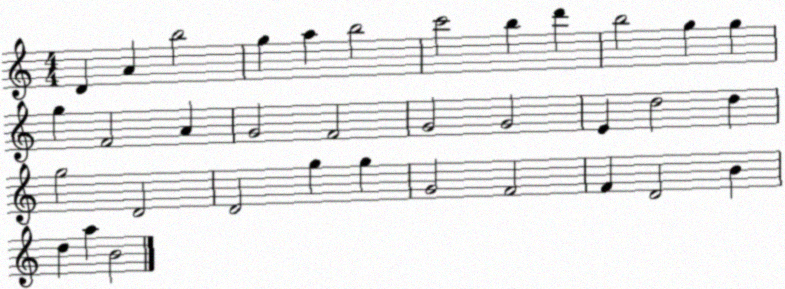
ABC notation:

X:1
T:
M:4/4
L:1/8
K:C
D2 A2 b4 | g2 a2 b4 | c'4 b2 d'2 | b4 g2 g2 |
g2 F4 A2 | G4 F4 | G4 G4 | E2 d4 d2 |
g4 D4 | D4 g2 g2 | G4 F4 | F2 D4 B2 |
d2 a2 B4 |]